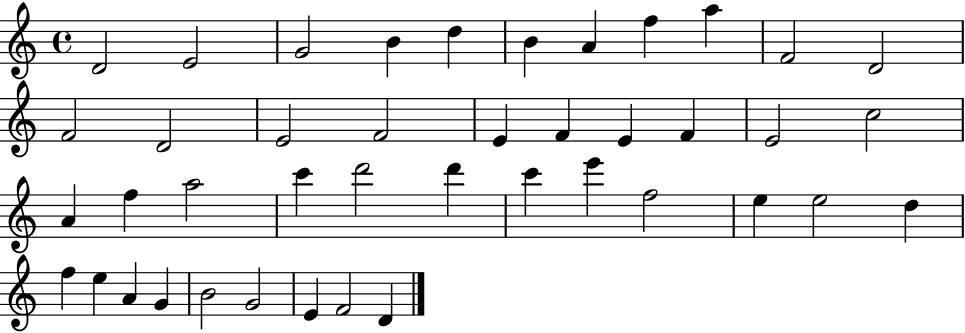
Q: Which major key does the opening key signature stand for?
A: C major